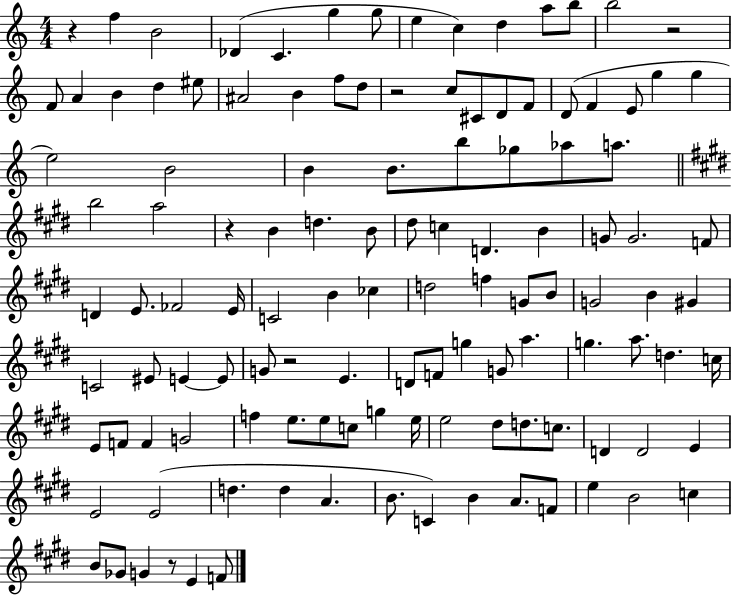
{
  \clef treble
  \numericTimeSignature
  \time 4/4
  \key c \major
  r4 f''4 b'2 | des'4( c'4. g''4 g''8 | e''4 c''4) d''4 a''8 b''8 | b''2 r2 | \break f'8 a'4 b'4 d''4 eis''8 | ais'2 b'4 f''8 d''8 | r2 c''8 cis'8 d'8 f'8 | d'8( f'4 e'8 g''4 g''4 | \break e''2) b'2 | b'4 b'8. b''8 ges''8 aes''8 a''8. | \bar "||" \break \key e \major b''2 a''2 | r4 b'4 d''4. b'8 | dis''8 c''4 d'4. b'4 | g'8 g'2. f'8 | \break d'4 e'8. fes'2 e'16 | c'2 b'4 ces''4 | d''2 f''4 g'8 b'8 | g'2 b'4 gis'4 | \break c'2 eis'8 e'4~ e'8 | g'8 r2 e'4. | d'8 f'8 g''4 g'8 a''4. | g''4. a''8. d''4. c''16 | \break e'8 f'8 f'4 g'2 | f''4 e''8. e''8 c''8 g''4 e''16 | e''2 dis''8 d''8. c''8. | d'4 d'2 e'4 | \break e'2 e'2( | d''4. d''4 a'4. | b'8. c'4) b'4 a'8. f'8 | e''4 b'2 c''4 | \break b'8 ges'8 g'4 r8 e'4 f'8 | \bar "|."
}